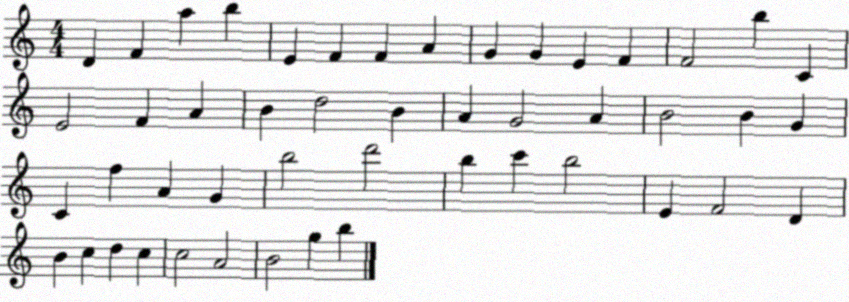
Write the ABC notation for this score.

X:1
T:
M:4/4
L:1/8
K:C
D2 F2 a2 b2 | E2 F2 F2 A2 | G2 G2 E2 F2 | F4 b2 C2 |
E4 F2 A2 | B2 d4 B2 | A2 G4 A2 | B4 B2 G2 |
C2 f2 A2 G2 | b4 d'4 | b2 c'2 b4 | E2 F4 D2 |
B2 c2 d2 c2 | c4 A4 | B4 g2 b2 |]